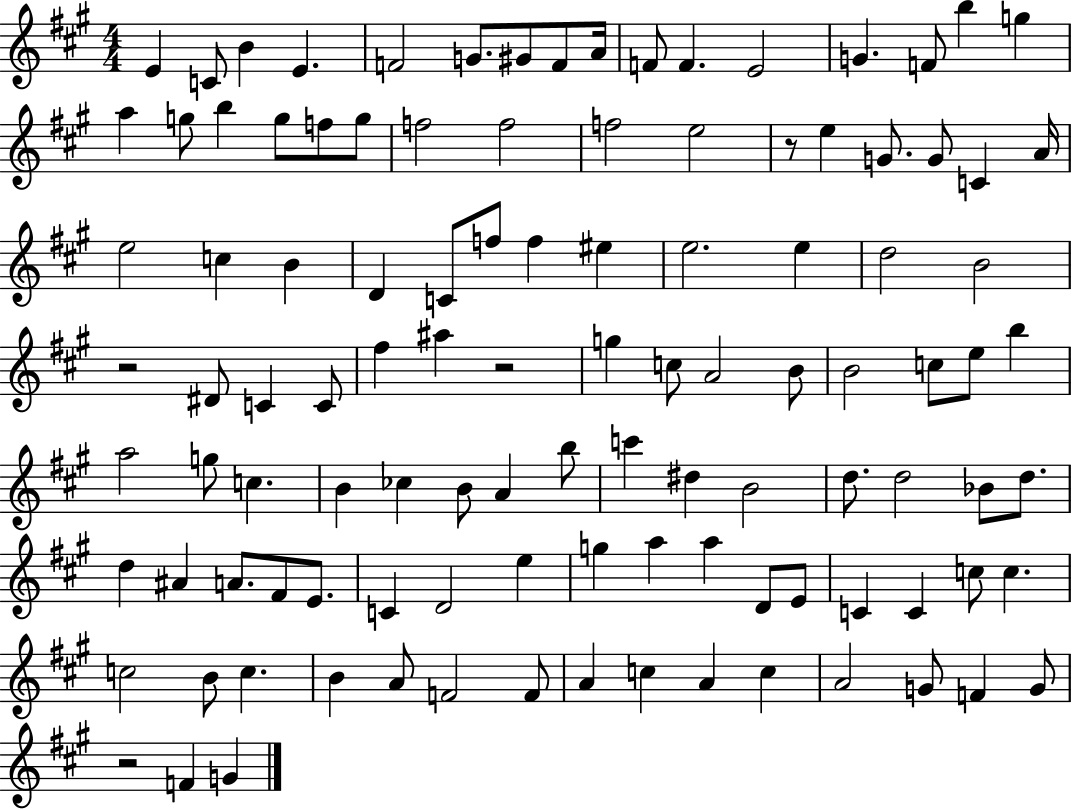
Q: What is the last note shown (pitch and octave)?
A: G4